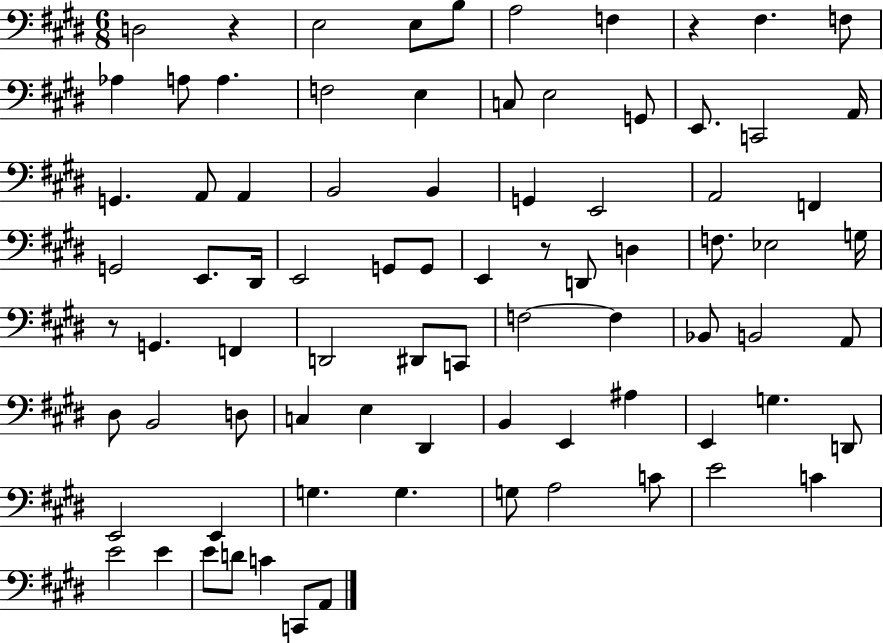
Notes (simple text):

D3/h R/q E3/h E3/e B3/e A3/h F3/q R/q F#3/q. F3/e Ab3/q A3/e A3/q. F3/h E3/q C3/e E3/h G2/e E2/e. C2/h A2/s G2/q. A2/e A2/q B2/h B2/q G2/q E2/h A2/h F2/q G2/h E2/e. D#2/s E2/h G2/e G2/e E2/q R/e D2/e D3/q F3/e. Eb3/h G3/s R/e G2/q. F2/q D2/h D#2/e C2/e F3/h F3/q Bb2/e B2/h A2/e D#3/e B2/h D3/e C3/q E3/q D#2/q B2/q E2/q A#3/q E2/q G3/q. D2/e E2/h E2/q G3/q. G3/q. G3/e A3/h C4/e E4/h C4/q E4/h E4/q E4/e D4/e C4/q C2/e A2/e